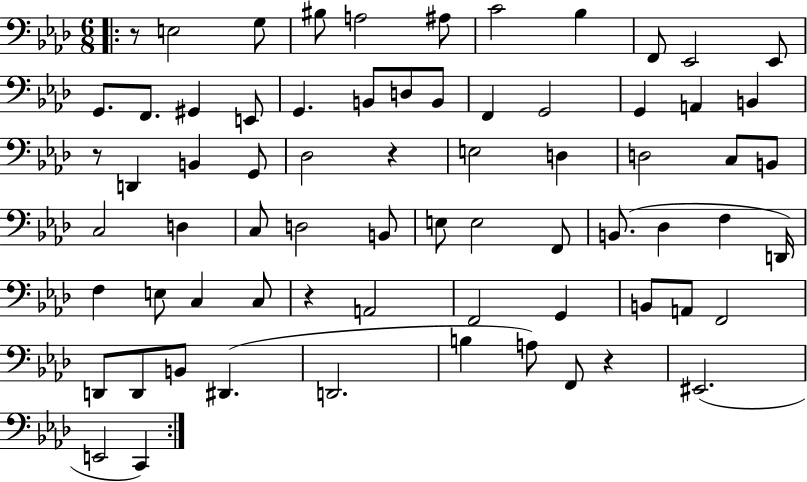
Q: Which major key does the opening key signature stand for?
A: Ab major